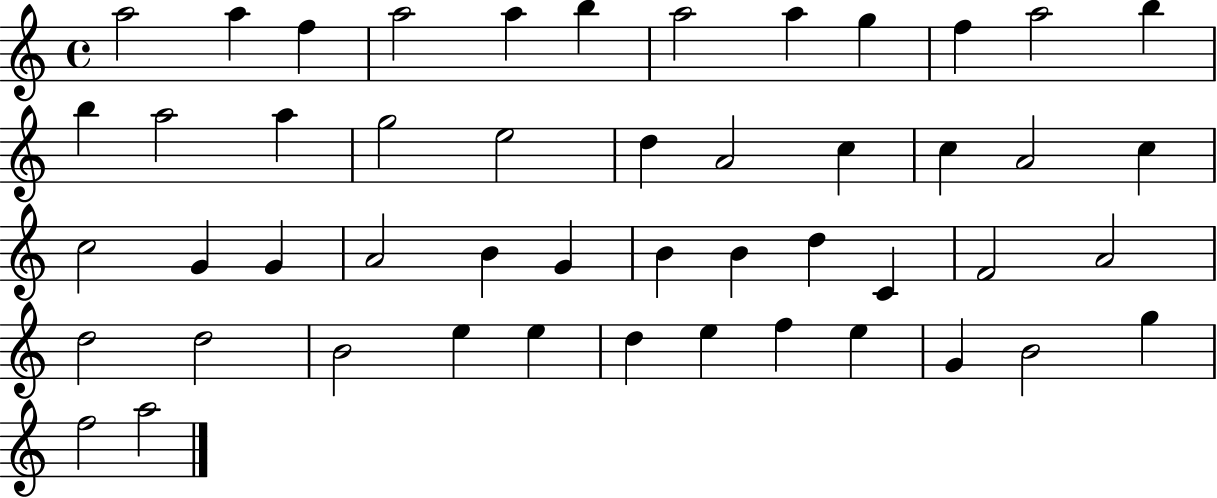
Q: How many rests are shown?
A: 0